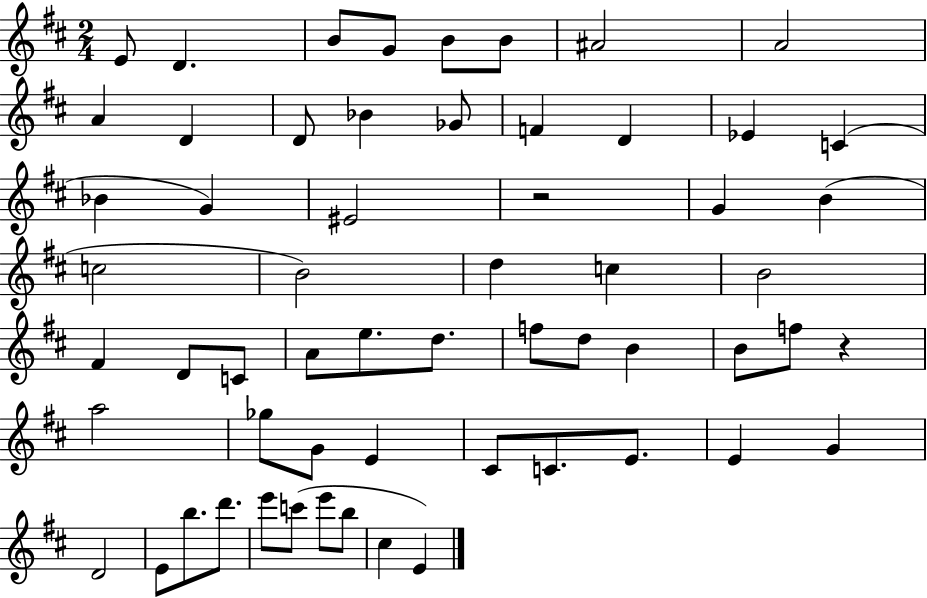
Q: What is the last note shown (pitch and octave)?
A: E4